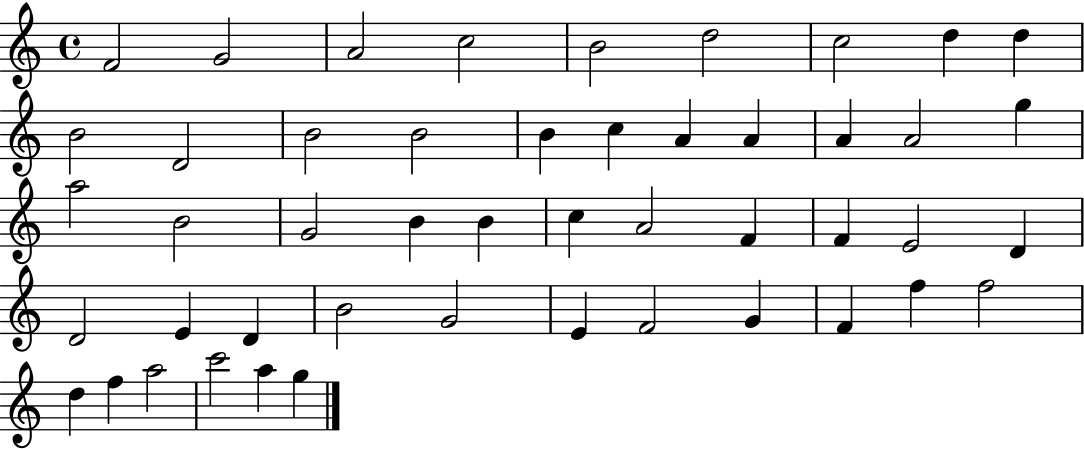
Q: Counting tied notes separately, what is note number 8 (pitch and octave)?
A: D5